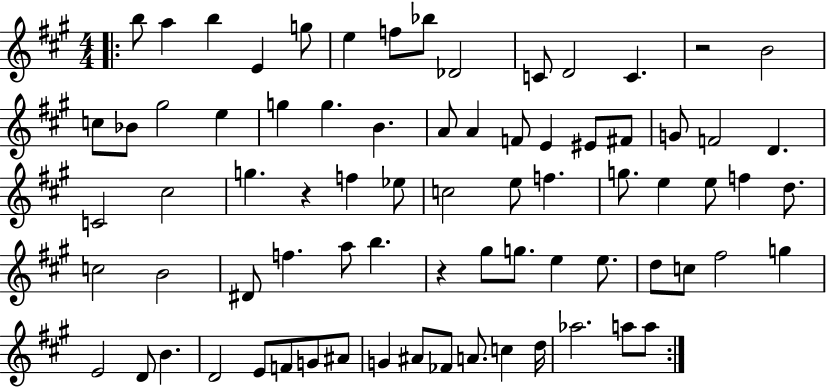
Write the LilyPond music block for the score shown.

{
  \clef treble
  \numericTimeSignature
  \time 4/4
  \key a \major
  \repeat volta 2 { \bar ".|:" b''8 a''4 b''4 e'4 g''8 | e''4 f''8 bes''8 des'2 | c'8 d'2 c'4. | r2 b'2 | \break c''8 bes'8 gis''2 e''4 | g''4 g''4. b'4. | a'8 a'4 f'8 e'4 eis'8 fis'8 | g'8 f'2 d'4. | \break c'2 cis''2 | g''4. r4 f''4 ees''8 | c''2 e''8 f''4. | g''8. e''4 e''8 f''4 d''8. | \break c''2 b'2 | dis'8 f''4. a''8 b''4. | r4 gis''8 g''8. e''4 e''8. | d''8 c''8 fis''2 g''4 | \break e'2 d'8 b'4. | d'2 e'8 f'8 g'8 ais'8 | g'4 ais'8 fes'8 a'8. c''4 d''16 | aes''2. a''8 a''8 | \break }
}